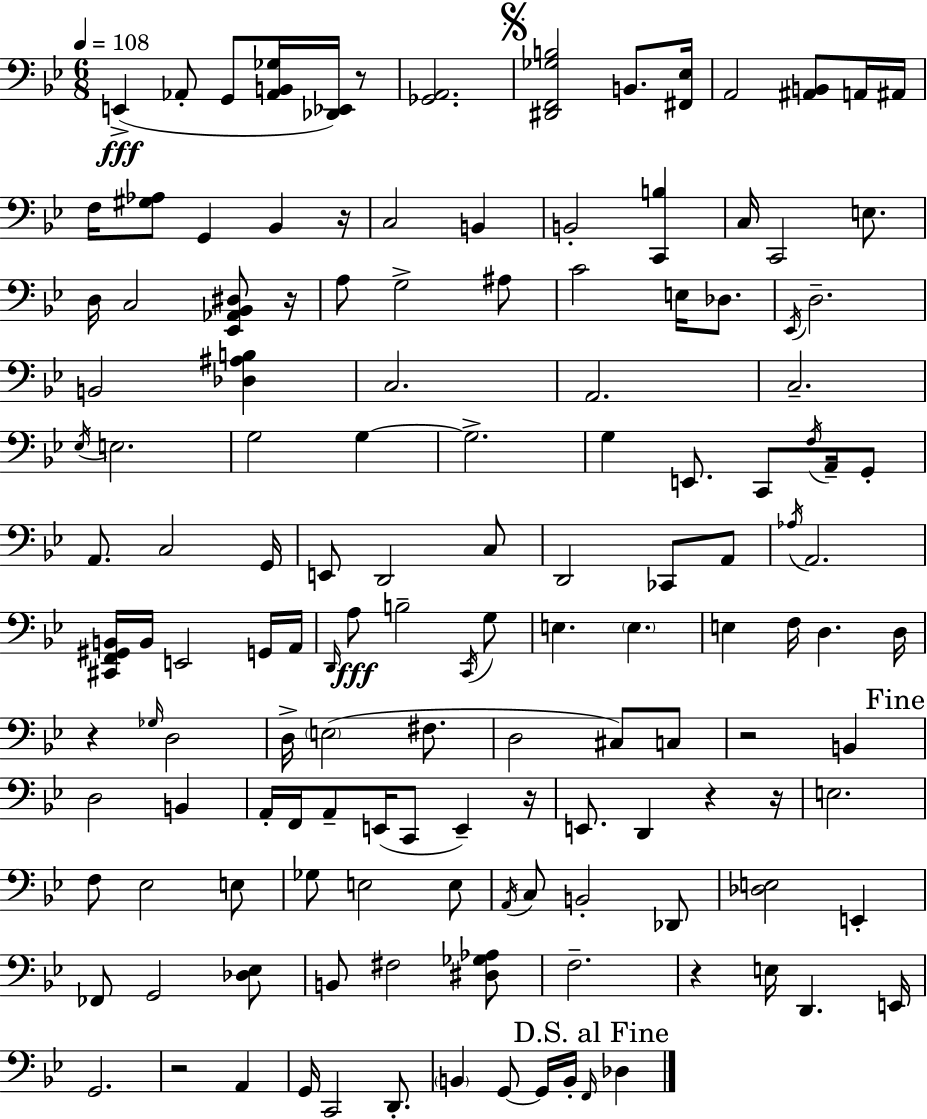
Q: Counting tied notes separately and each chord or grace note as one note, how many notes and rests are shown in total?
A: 141